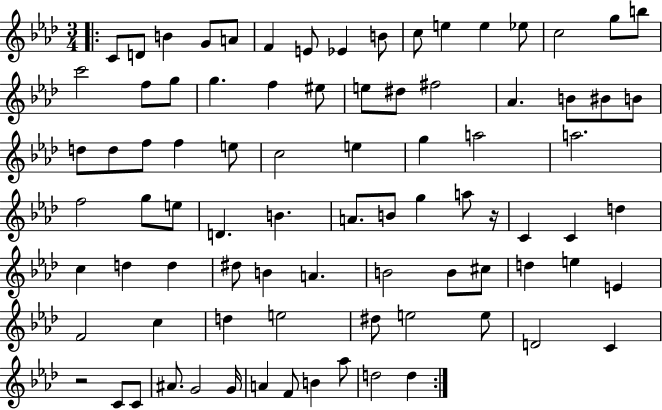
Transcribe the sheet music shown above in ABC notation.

X:1
T:
M:3/4
L:1/8
K:Ab
|: C =D =B2 G =A | F2 =E _E2 =B | c =e2 =e2 _e | c4 g =b |
c'4 f g | g3 f2 ^e | =e ^d ^f4 | A3 =B ^B =B |
=d =d f f2 =e | c4 =e2 | g2 =a4 | =a6 |
f4 g =e | =D3 =B3 | =A3/2 =B g2 =a z/2 | C2 C2 =d2 |
c2 =d2 =d2 | ^d =B2 =A3 | =B4 =B ^c | =d2 =e2 =E2 |
F4 c2 | =d2 =e4 | ^d =e4 =e | =D4 C2 |
z4 C C | ^A3/2 G4 G/2 | =A2 F =B2 _a | =d4 =d2 :|